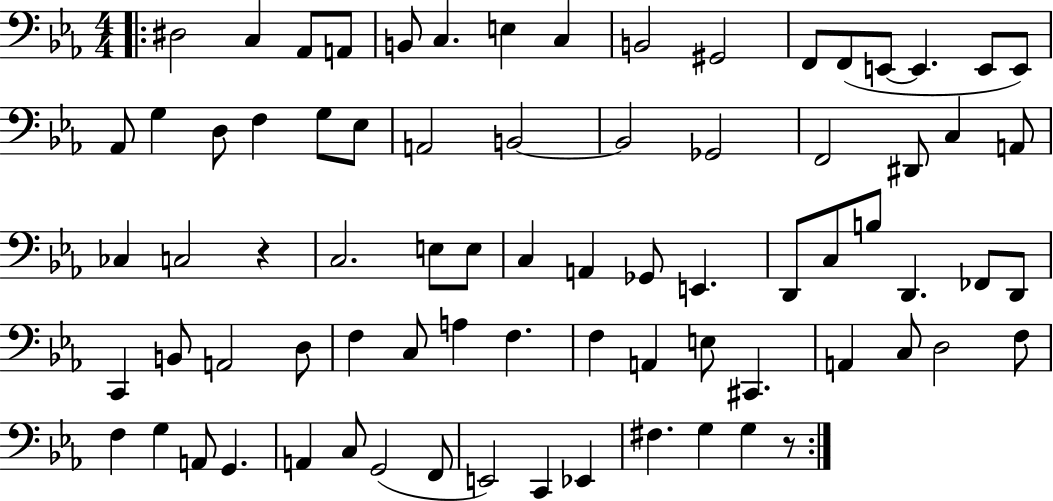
X:1
T:
M:4/4
L:1/8
K:Eb clef=bass
|: ^D,4 C,2 A,, =A,, | =B,, C,3 =E,2 C,2 | =B,,4 ^G,,4 | F,, (F,, =E,,- =E,,3 =E,, =E,,) |
A,, G,2 D, F,2 G, E, | =A,,4 =B,,4- | =B,,4 _G,,4 | F,,4 ^D,, C,2 =A,, |
_C,2 =C,4 z2 | C,6 =E, =E, | C,2 =A,,2 _G,, =E,,3 | D,, C, =B, D,,3 _F,, D,, |
C,,2 =B,, =A,,4 D, | F,2 C, =A,2 F,3 | F,2 =A,,2 =E, ^C,,3 | =A,,2 C, D,4 F, |
F,2 G,2 =A,, G,,3 | =A,,2 C, (G,,4 F,, | =E,,4) C,,2 _E,,2 | ^F,3 G,2 G,2 z :|